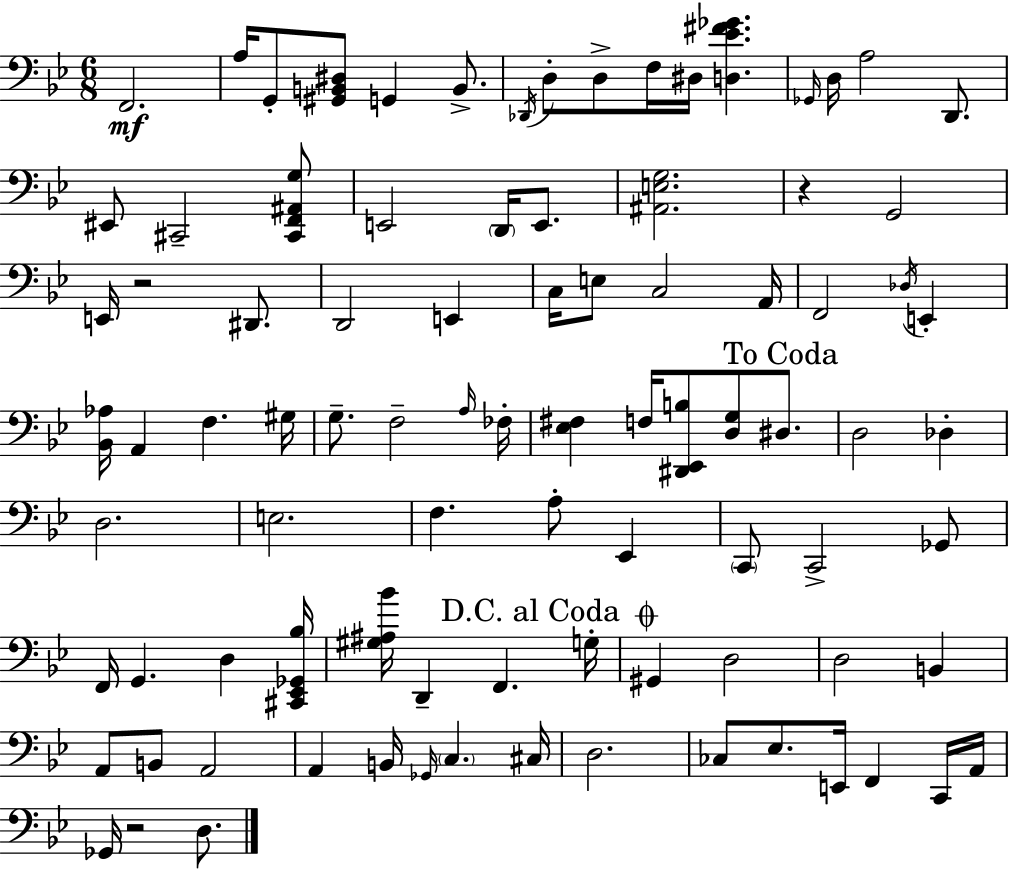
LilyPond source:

{
  \clef bass
  \numericTimeSignature
  \time 6/8
  \key g \minor
  f,2.\mf | a16 g,8-. <gis, b, dis>8 g,4 b,8.-> | \acciaccatura { des,16 } d8-. d8-> f16 dis16 <d ees' fis' ges'>4. | \grace { ges,16 } d16 a2 d,8. | \break eis,8 cis,2-- <cis, f, ais, g>8 | e,2 \parenthesize d,16 e,8. | <ais, e g>2. | r4 g,2 | \break e,16 r2 dis,8. | d,2 e,4 | c16 e8 c2 a,16 | f,2 \acciaccatura { des16 } e,4-. | \break <bes, aes>16 a,4 f4. gis16 | g8.-- f2-- \grace { a16 } fes16-. | <ees fis>4 f16 <dis, ees, b>8 <d g>8 dis8. | \once \override Score.RehearsalMark.break-visibility = #begin-of-line-invisible \once \override Score.RehearsalMark.self-alignment-X = #RIGHT \mark "To Coda" d2 des4-. | \break d2. | e2. | f4. a8-. ees,4 | \parenthesize c,8 c,2-> ges,8 | \break f,16 g,4. d4 <cis, ees, ges, bes>16 | <gis ais bes'>16 d,4-- f,4. g16-. | \once \override Score.RehearsalMark.break-visibility = #begin-of-line-invisible \once \override Score.RehearsalMark.self-alignment-X = #RIGHT \mark "D.C. al Coda" <>^\markup { \musicglyph "scripts.coda" } gis,4 d2 | d2 b,4 | \break a,8 b,8 a,2 | a,4 b,16 \grace { ges,16 } \parenthesize c4. cis16 | d2. | ces8 ees8. e,16 f,4 c,16 a,16 | \break ges,16 r2 d8. | \bar "|."
}